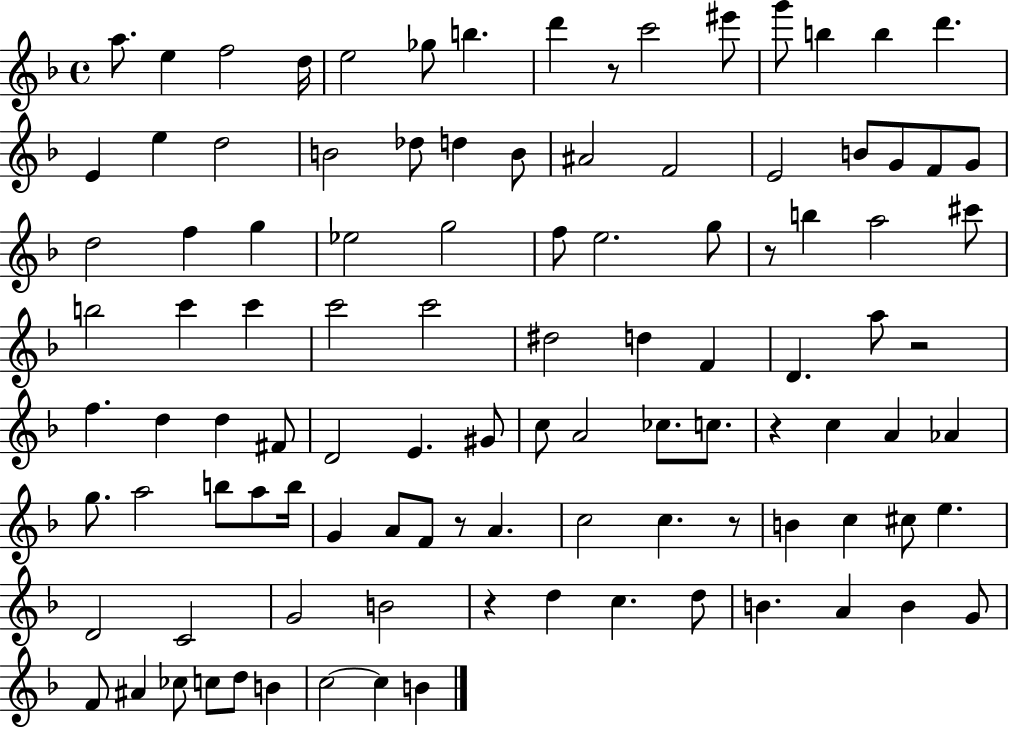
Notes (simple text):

A5/e. E5/q F5/h D5/s E5/h Gb5/e B5/q. D6/q R/e C6/h E#6/e G6/e B5/q B5/q D6/q. E4/q E5/q D5/h B4/h Db5/e D5/q B4/e A#4/h F4/h E4/h B4/e G4/e F4/e G4/e D5/h F5/q G5/q Eb5/h G5/h F5/e E5/h. G5/e R/e B5/q A5/h C#6/e B5/h C6/q C6/q C6/h C6/h D#5/h D5/q F4/q D4/q. A5/e R/h F5/q. D5/q D5/q F#4/e D4/h E4/q. G#4/e C5/e A4/h Cb5/e. C5/e. R/q C5/q A4/q Ab4/q G5/e. A5/h B5/e A5/e B5/s G4/q A4/e F4/e R/e A4/q. C5/h C5/q. R/e B4/q C5/q C#5/e E5/q. D4/h C4/h G4/h B4/h R/q D5/q C5/q. D5/e B4/q. A4/q B4/q G4/e F4/e A#4/q Cb5/e C5/e D5/e B4/q C5/h C5/q B4/q